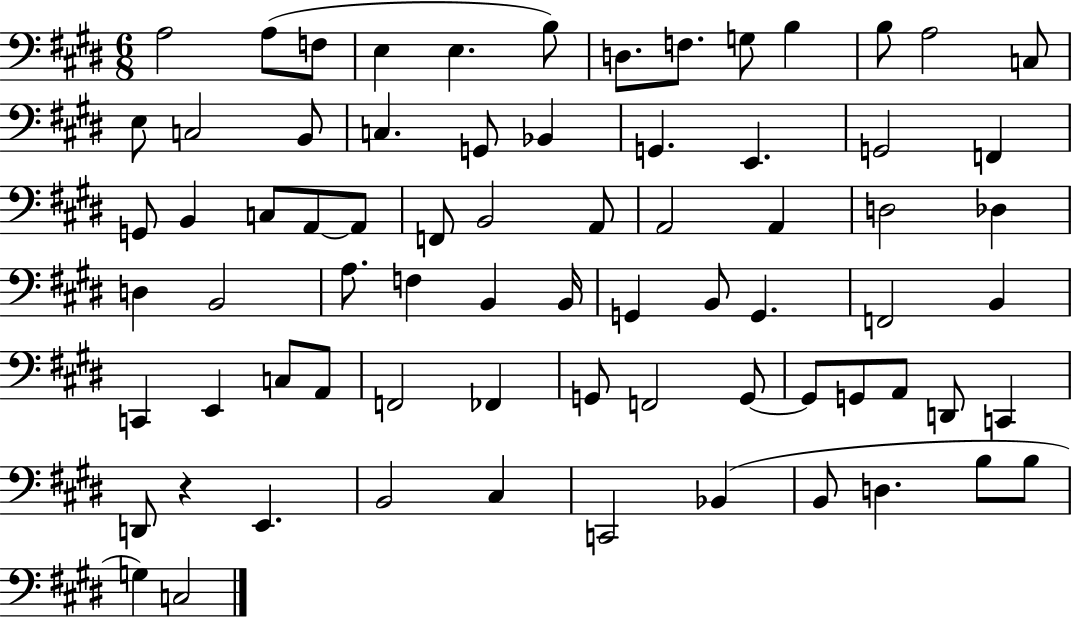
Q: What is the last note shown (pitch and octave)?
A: C3